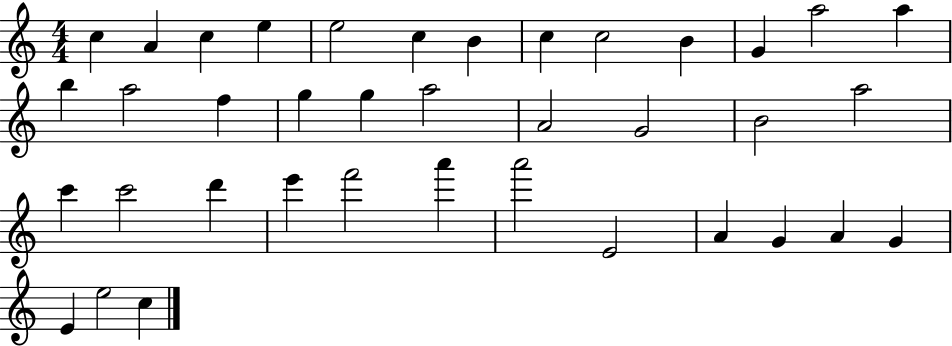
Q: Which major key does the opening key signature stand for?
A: C major